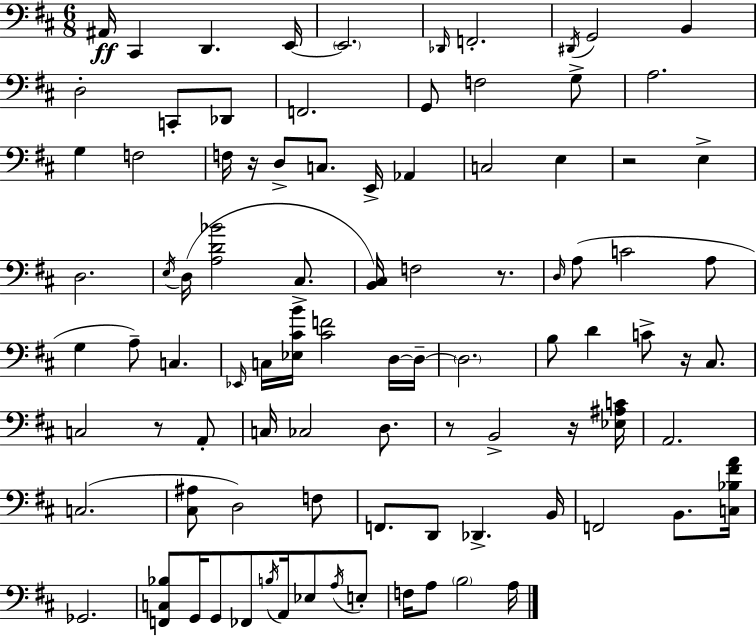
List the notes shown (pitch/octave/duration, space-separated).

A#2/s C#2/q D2/q. E2/s E2/h. {Db2/s} F2/h. {D#2/s} G2/h B2/q D3/h C2/e Db2/e F2/h. G2/e F3/h G3/e A3/h. G3/q F3/h F3/s R/s D3/e C3/e. E2/s Ab2/q C3/h E3/q R/h E3/q D3/h. {E3/s} D3/s [A3,D4,Bb4]/h C#3/e. [B2,C#3]/s F3/h R/e. {D3/s} A3/e C4/h A3/e G3/q A3/e C3/q. {Eb2/s} C3/s [Eb3,C#4,B4]/s [C#4,F4]/h D3/s D3/s D3/h. B3/e D4/q C4/e R/s C#3/e. C3/h R/e A2/e C3/s Cb3/h D3/e. R/e B2/h R/s [Eb3,A#3,C4]/s A2/h. C3/h. [C#3,A#3]/e D3/h F3/e F2/e. D2/e Db2/q. B2/s F2/h B2/e. [C3,Bb3,F#4,A4]/s Gb2/h. [F2,C3,Bb3]/e G2/s G2/e Fb2/e {B3/s} A2/s Eb3/e {A3/s} E3/e F3/s A3/e B3/h A3/s